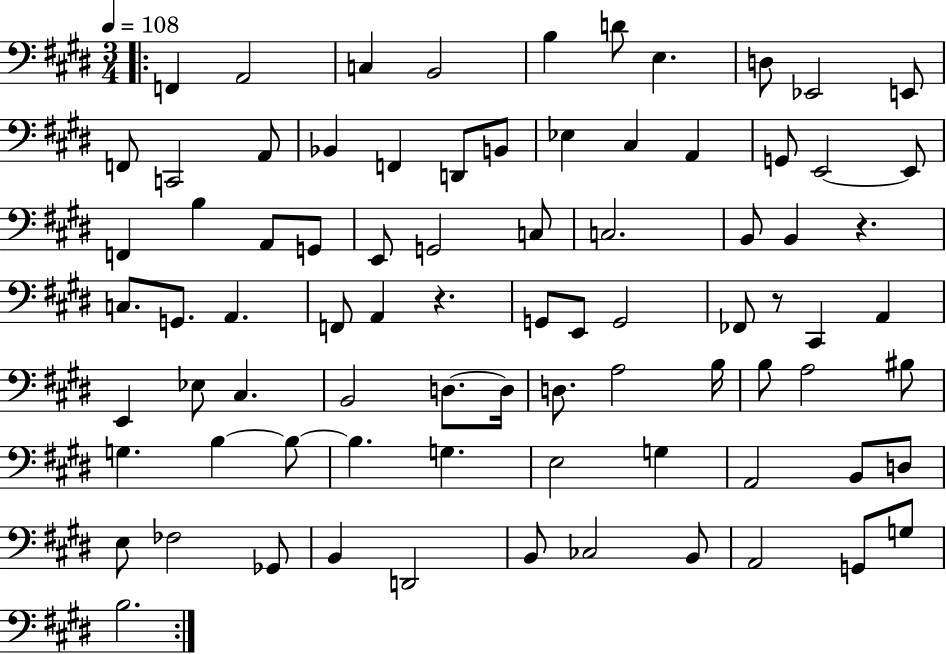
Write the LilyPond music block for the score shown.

{
  \clef bass
  \numericTimeSignature
  \time 3/4
  \key e \major
  \tempo 4 = 108
  \repeat volta 2 { \bar ".|:" f,4 a,2 | c4 b,2 | b4 d'8 e4. | d8 ees,2 e,8 | \break f,8 c,2 a,8 | bes,4 f,4 d,8 b,8 | ees4 cis4 a,4 | g,8 e,2~ e,8 | \break f,4 b4 a,8 g,8 | e,8 g,2 c8 | c2. | b,8 b,4 r4. | \break c8. g,8. a,4. | f,8 a,4 r4. | g,8 e,8 g,2 | fes,8 r8 cis,4 a,4 | \break e,4 ees8 cis4. | b,2 d8.~ d16 | d8. a2 b16 | b8 a2 bis8 | \break g4. b4~ b8~ | b4. g4. | e2 g4 | a,2 b,8 d8 | \break e8 fes2 ges,8 | b,4 d,2 | b,8 ces2 b,8 | a,2 g,8 g8 | \break b2. | }
}